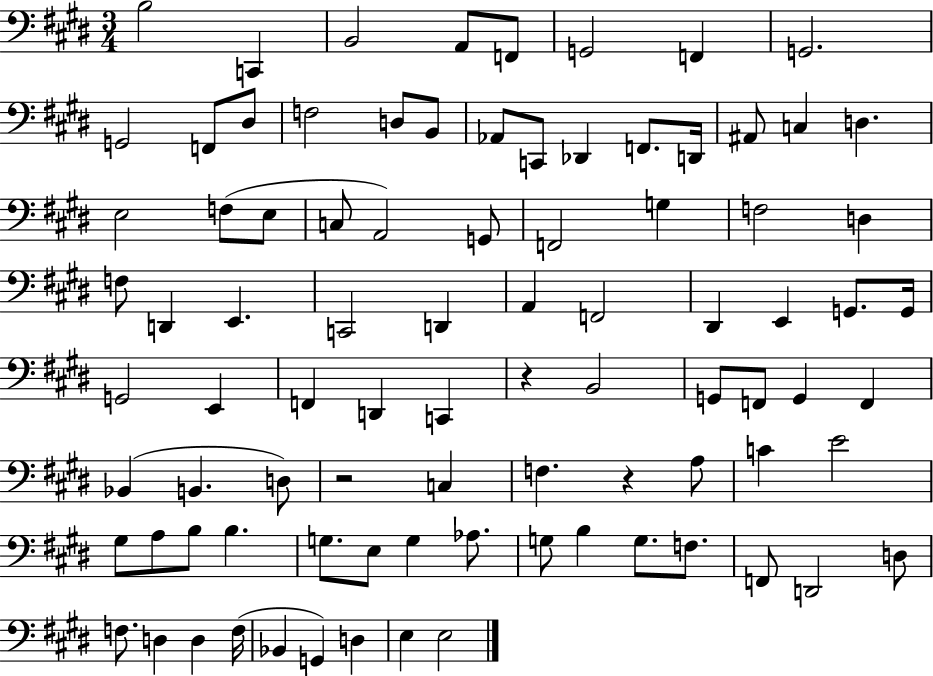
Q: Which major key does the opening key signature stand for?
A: E major